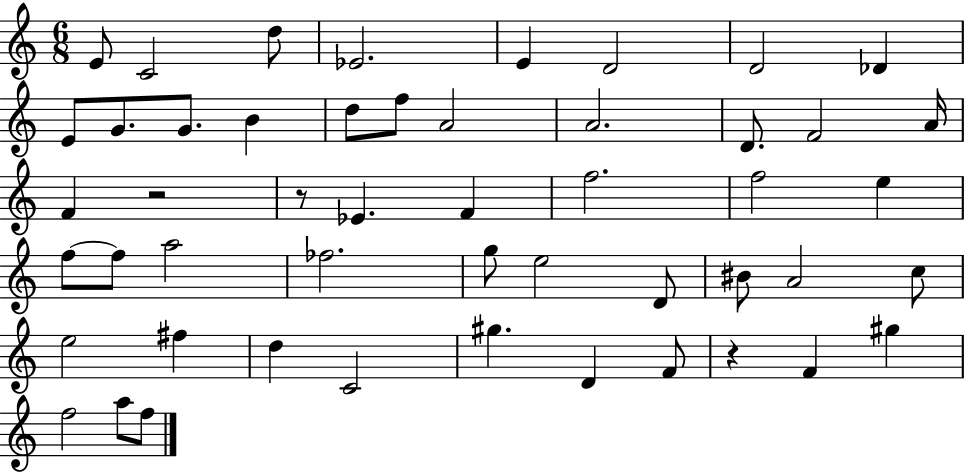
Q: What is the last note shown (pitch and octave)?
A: F5